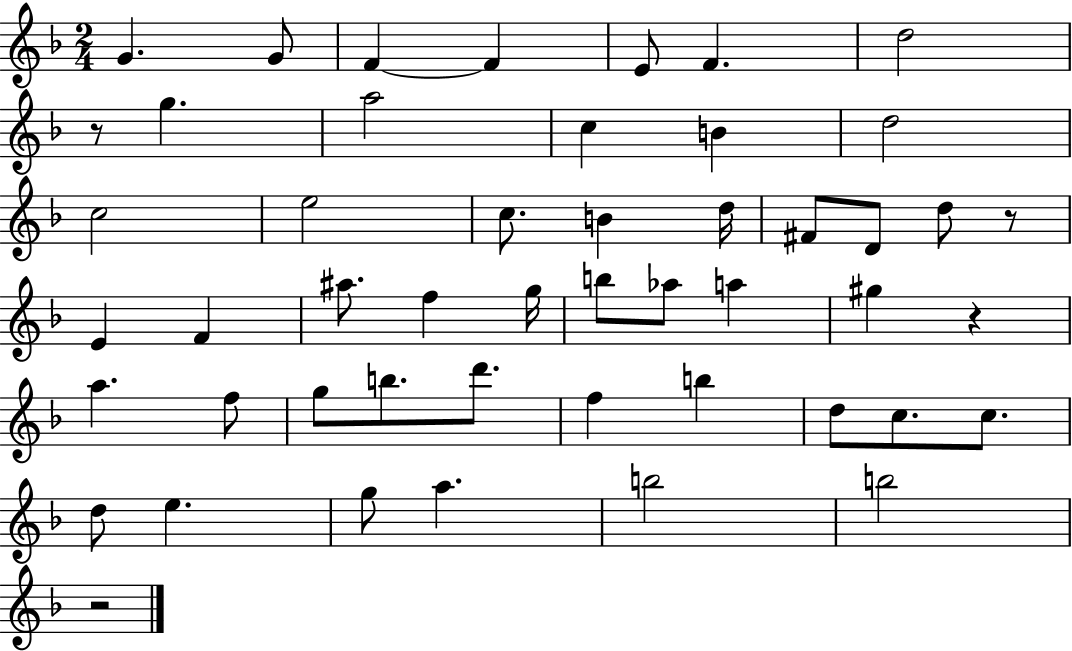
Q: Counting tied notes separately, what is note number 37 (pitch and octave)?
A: D5